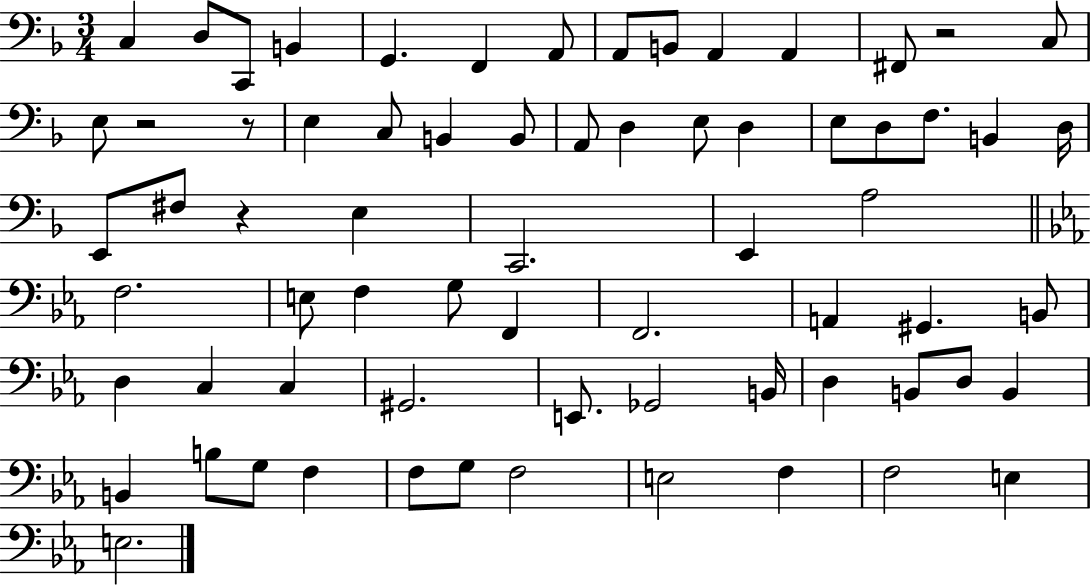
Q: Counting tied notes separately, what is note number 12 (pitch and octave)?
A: F#2